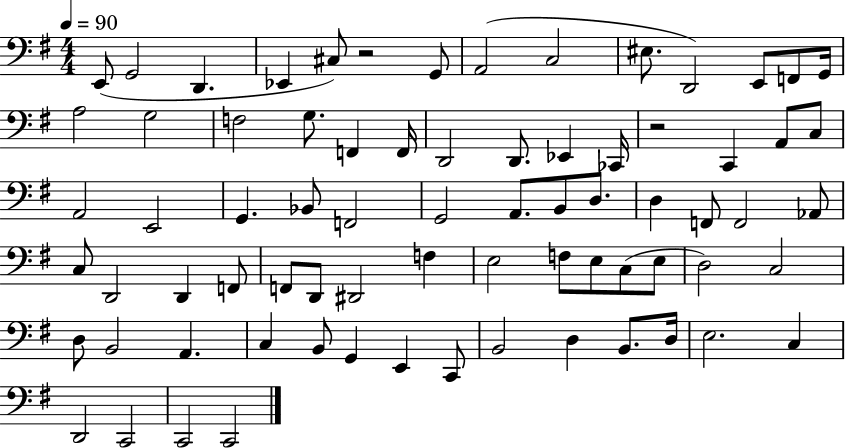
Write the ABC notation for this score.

X:1
T:
M:4/4
L:1/8
Q:1/4=90
K:G clef=bass
(E,, G,,4 D,,3 | _E,,2 ^C,) z4 G,, | (A,,4 C,4 | ^E,3/2 D,,4) =E,, =F,, G,,/2 |
A,4 G,4 | =F,4 G,3/2 =F,,2 =F,,/2 | D,,4 D,,3/2 _E,,2 _C,,/2 | z4 C,,2 A,, C, |
A,,4 E,,4 | G,,3 _B,, =F,,4 | G,,4 A,,3/2 B,, D,3/2 | D,2 =F,, =F,,4 _A,, |
C, D,,4 D,,2 =F,, | =F,, D,, ^D,,4 =F,2 | E,4 =F, E, (C, E, | D,4) C,4 |
D, B,,4 A,,3 | C,2 B,, G,,2 E,,2 C,, | B,,4 D,2 B,,3/2 D,/2 | E,6 C,2 |
D,,4 C,,4 | C,,4 C,,4 |]